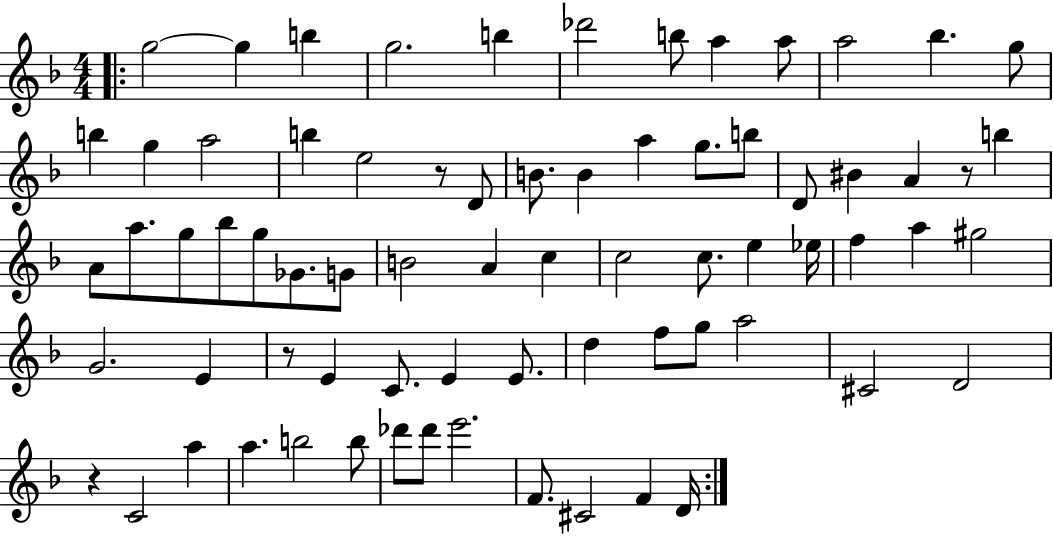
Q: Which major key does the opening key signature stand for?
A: F major